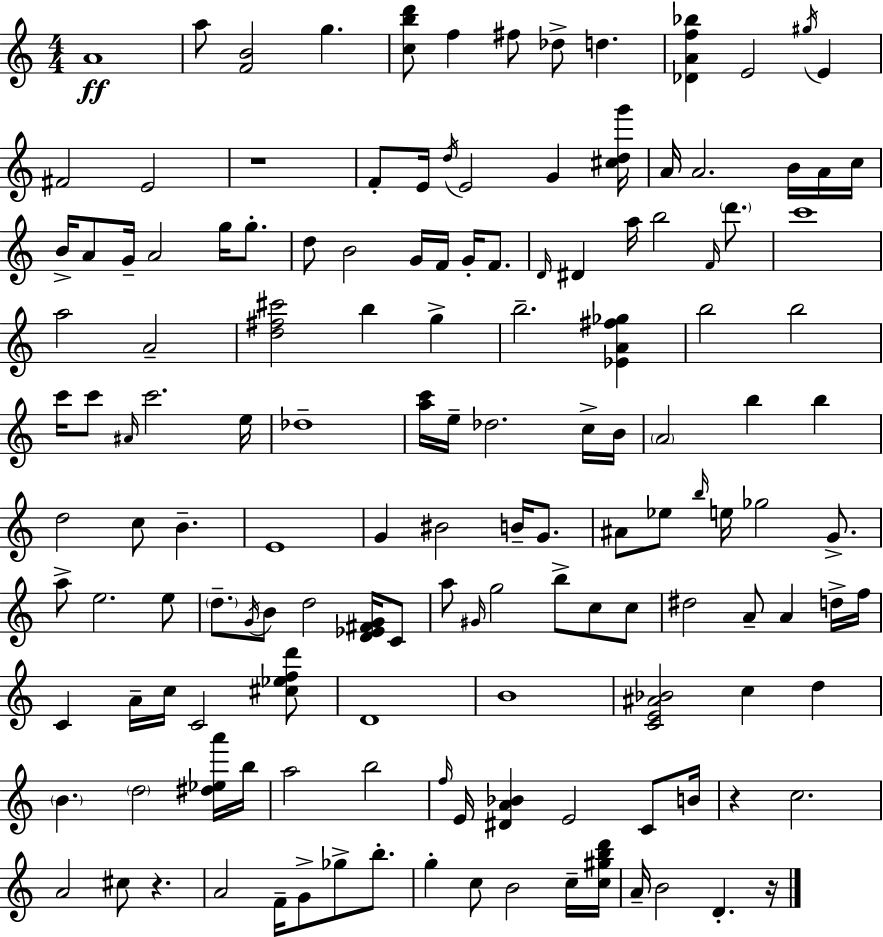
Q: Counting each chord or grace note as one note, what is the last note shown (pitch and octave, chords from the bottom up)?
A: D4